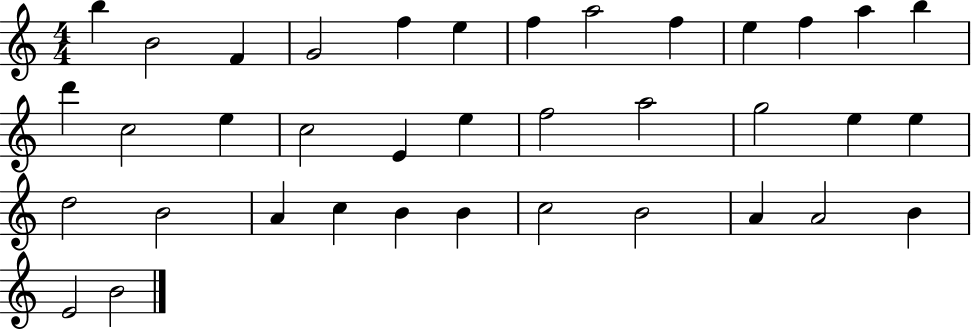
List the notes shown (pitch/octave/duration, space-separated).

B5/q B4/h F4/q G4/h F5/q E5/q F5/q A5/h F5/q E5/q F5/q A5/q B5/q D6/q C5/h E5/q C5/h E4/q E5/q F5/h A5/h G5/h E5/q E5/q D5/h B4/h A4/q C5/q B4/q B4/q C5/h B4/h A4/q A4/h B4/q E4/h B4/h